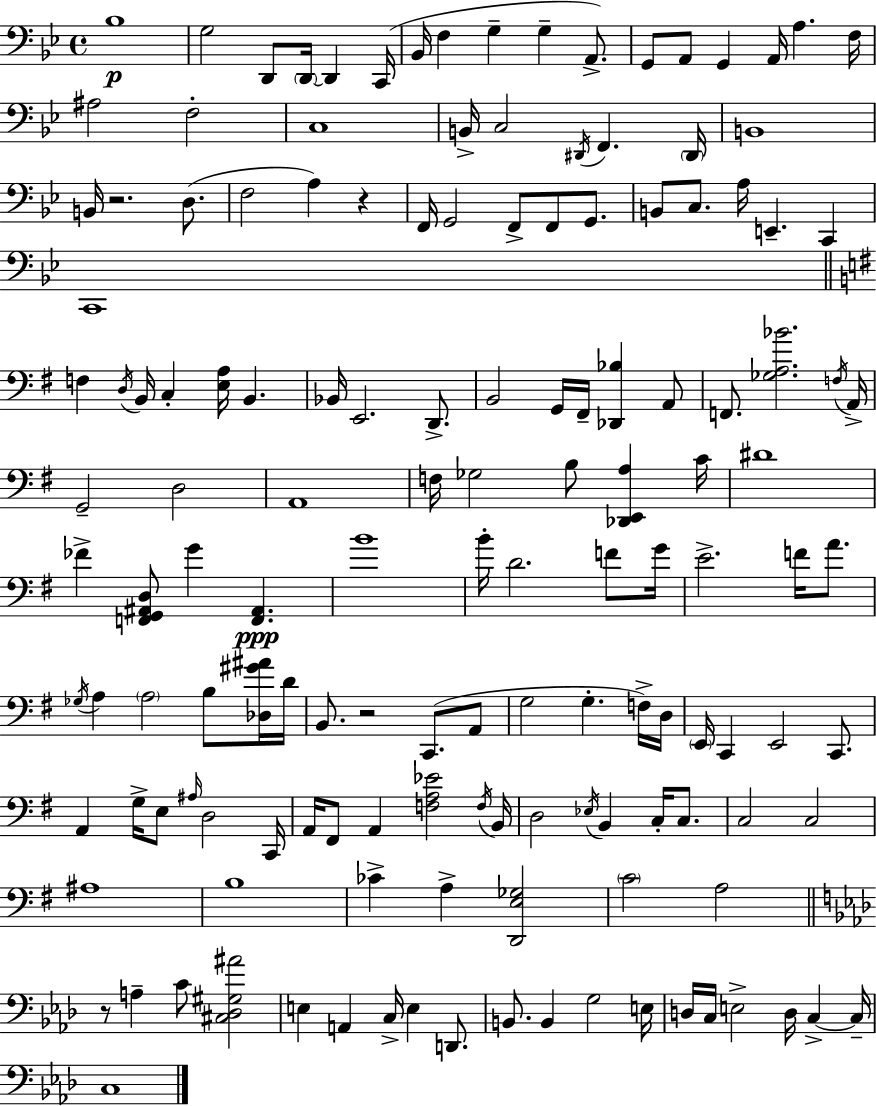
Bb3/w G3/h D2/e D2/s D2/q C2/s Bb2/s F3/q G3/q G3/q A2/e. G2/e A2/e G2/q A2/s A3/q. F3/s A#3/h F3/h C3/w B2/s C3/h {D#2/s} F2/q. D#2/s B2/w B2/s R/h. D3/e. F3/h A3/q R/q F2/s G2/h F2/e F2/e G2/e. B2/e C3/e. A3/s E2/q. C2/q C2/w F3/q {D3/s} B2/s C3/q [E3,A3]/s B2/q. Bb2/s E2/h. D2/e. B2/h G2/s F#2/s [Db2,Bb3]/q A2/e F2/e. [Gb3,A3,Bb4]/h. {F3/s} A2/s G2/h D3/h A2/w F3/s Gb3/h B3/e [Db2,E2,A3]/q C4/s D#4/w Fb4/q [F2,G2,A#2,D3]/e G4/q [F2,A#2]/q. B4/w B4/s D4/h. F4/e G4/s E4/h. F4/s A4/e. {Gb3/s} A3/q A3/h B3/e [Db3,G#4,A#4]/s D4/s B2/e. R/h C2/e. A2/e G3/h G3/q. F3/s D3/s E2/s C2/q E2/h C2/e. A2/q G3/s E3/e {A#3/s} D3/h C2/s A2/s F#2/e A2/q [F3,A3,Eb4]/h {F3/s} B2/s D3/h {Eb3/s} B2/q C3/s C3/e. C3/h C3/h A#3/w B3/w Cb4/q A3/q [D2,E3,Gb3]/h C4/h A3/h R/e A3/q C4/e [C#3,Db3,G#3,A#4]/h E3/q A2/q C3/s E3/q D2/e. B2/e. B2/q G3/h E3/s D3/s C3/s E3/h D3/s C3/q C3/s C3/w